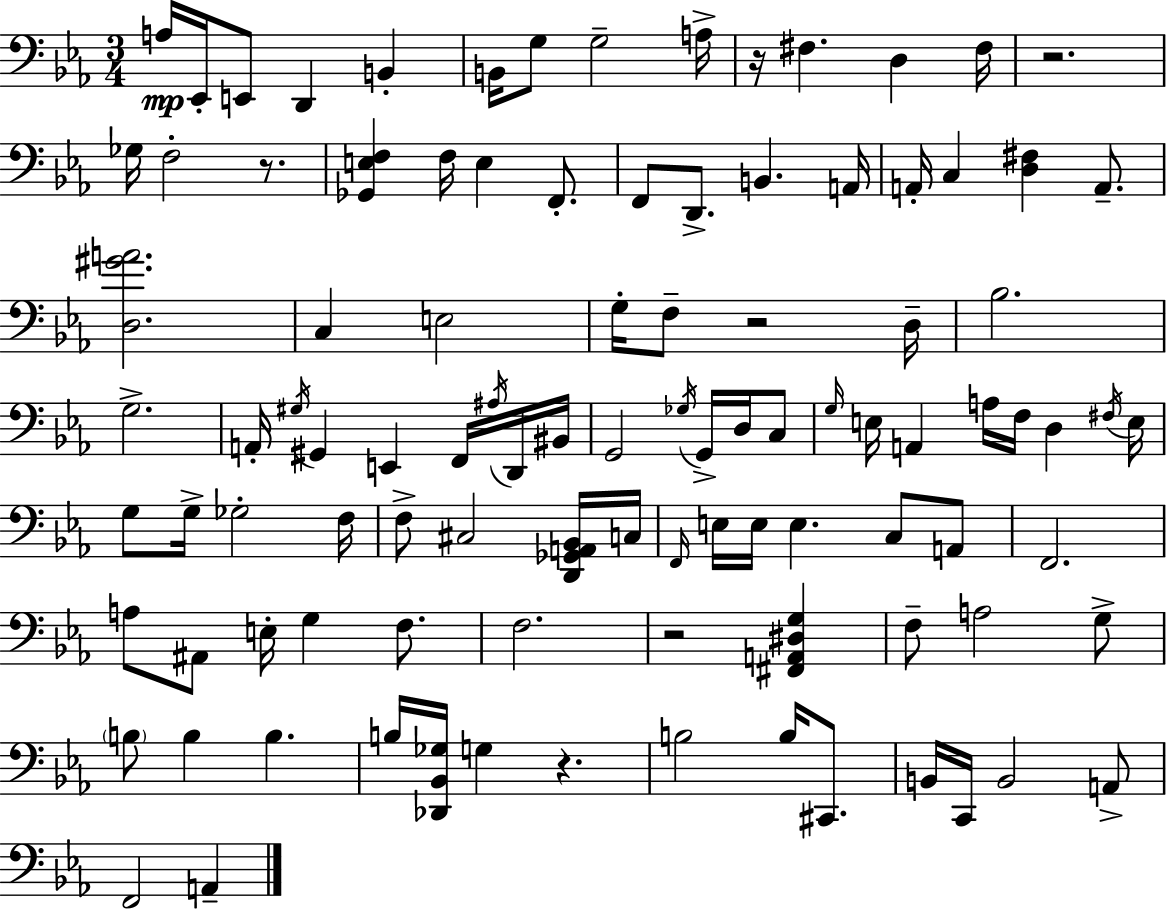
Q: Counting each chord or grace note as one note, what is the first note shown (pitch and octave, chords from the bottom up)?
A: A3